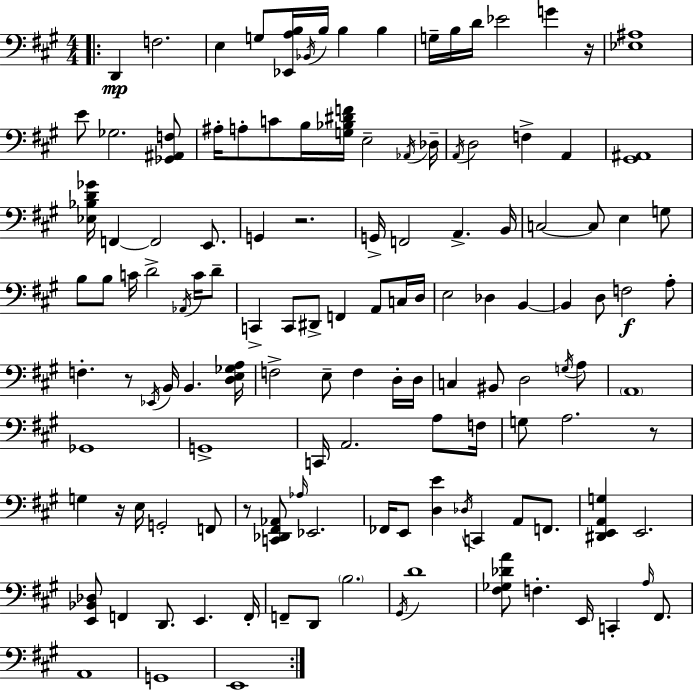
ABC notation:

X:1
T:
M:4/4
L:1/8
K:A clef=bass
|: !mp!D,,2 =F,6 | E,2 =G, [_E,,A,B,]/2 {/_B,,/2} =B,/2 =B,2 =B,2 | !tenuto!=G,/2 B,/2 D/2 _E4 =G2 z/2 | [_E,^A,]8 |
E _G,6 [_G,,^A,,=F,] | .^A,/2 .=A, =C B,/2 [=G,_B,^D=F]/2 !tenuto!E,4 {/_A,,/2} !tenuto!_D,/2 | {/A,,/2} D,4 !accent!=F,2 A,,2 | [G,,^A,,]8 |
[_E,_B,D_G]/2 =F,,2- =F,,4 =E,,3/2 | =G,,2 z6 | !accent!=G,,/2 =F,,4 !accent!A,,3 B,,/2 | =C,4- =C, E,2 =G, |
B, B, =C/2 !accent!D4 {/_A,,/2} =C/2 !tenuto!D | !accent!=C,,2 =C,, !accent!^D,, =F,,2 A,, =C,/2 =D,/2 | E,4 _D,2 B,,2- | B,,2 D, !f!=F,4 .A, |
.=F,3 z {/_E,,/2} B,,/2 B,,3 [D,=E,_G,A,]/2 | !accent!=F,4 !tenuto!E, =F,2 .D,/2 D,/2 | =C,2 ^B,, D,4 {/=G,/2} A, | A,,8 |
_G,,8 | !accent!=G,,8 | =C,,/2 A,,6 A, =F,/2 | =G, A,6 z |
=G,2 z/2 E,/2 .=G,,4 =F,, | z [=C,,_D,,F,,_A,,] {_A,/2} _E,,6 | _F,,/2 E,, [D,E]2 {/_D,/2} =C,,2 A,, =F,,3/2 | [^D,,E,,A,,=G,]2 E,,6 |
[E,,_B,,_D,] =F,,2 =D,,3/2 E,,3 .=F,,/2 | !tenuto!=F,, D,, B,6 | {/G,,/2} D8 | [F,_G,_DA] .=F,3 E,,/2 .=C,,2 {A,/2} ^F,,3/2 |
A,,8 | =G,,8 | E,,8 :|